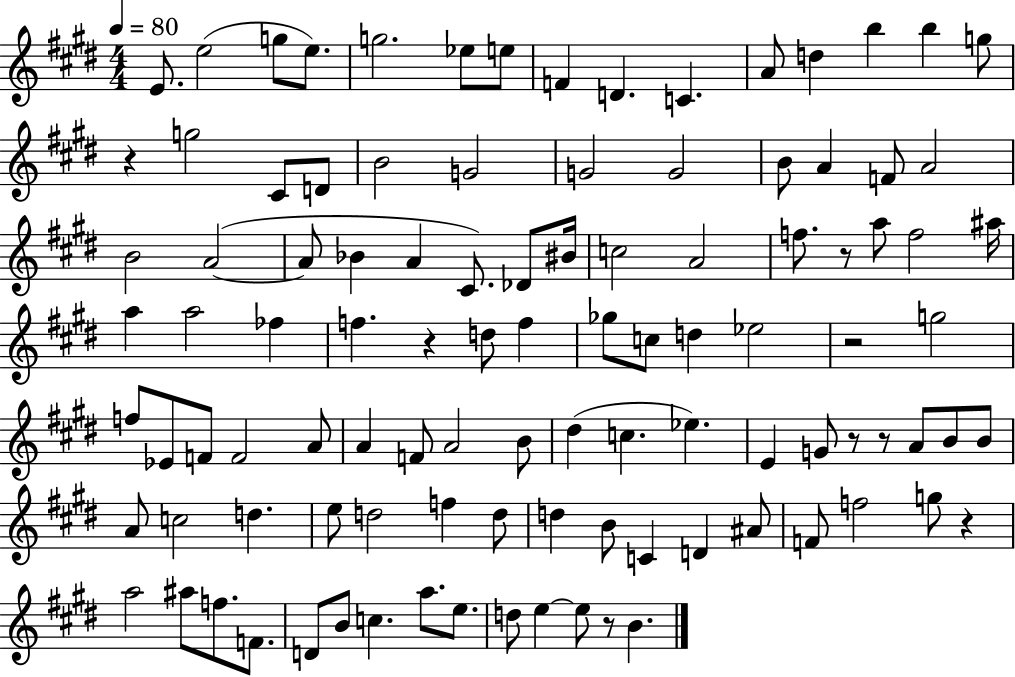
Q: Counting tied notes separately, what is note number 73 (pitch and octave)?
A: D5